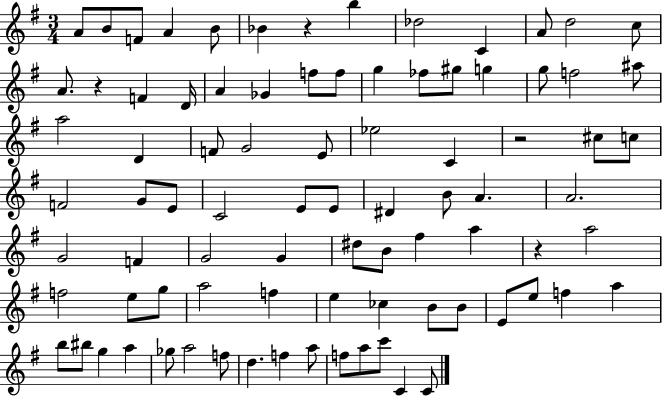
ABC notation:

X:1
T:
M:3/4
L:1/8
K:G
A B =F A2 B | _B2 z2 =b2 | _d4 C2 | A d4 c |
A3/2 z2 =F2 D/2 | A2 _G2 =f =f | g2 _f ^g =g2 | g =f4 ^a |
a4 D2 | =F G4 E | _e4 C2 | z4 ^c =c |
=F4 G E | C4 E E | ^D2 B A3 | A6 |
G4 =F2 | G4 G2 | ^d B f2 a2 | z2 a4 |
=f4 e g | a4 =f2 | e2 _c2 B B | E e =f2 a2 |
b ^b g2 a2 | _g a4 =f | d3 =f2 a | =f a c' C2 C |]